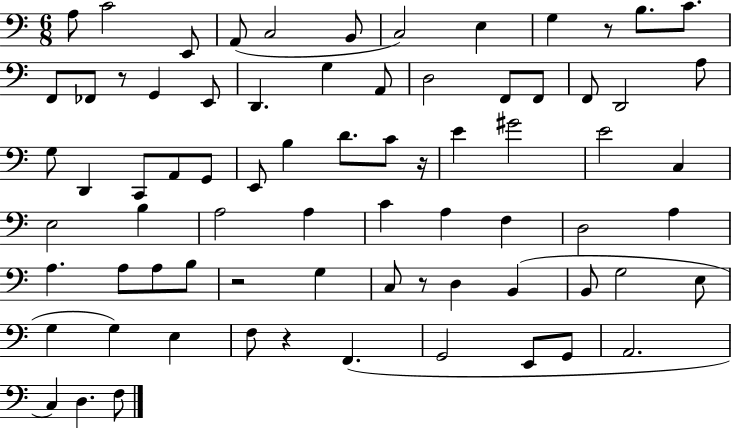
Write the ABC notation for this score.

X:1
T:
M:6/8
L:1/8
K:C clef=bass
A, C4 E,, | (A,, C,4 B,, | C,4) E,2 | G,2 z B,3/2 C3/2 |
F,, _F,, z G,,2 E,, | D,,3 G,2 A,, | D,4 F,, F,, | F,, D,,4 A, |
G, D,,2 C,, A,, G,, | E,, B,2 D3/2 C z/2 | E2 ^G4 | E4 C,2 |
E,4 B,2 | A,4 A,2 | C2 A,2 F,2 | D,4 A,2 |
A,3 A, A, B, | z4 G,2 | C, z D,2 (B,,2 | B,, G,4 E, |
G,2 G,2) E,2 | F, z2 (F,,3 | G,,4 E,, G,, | A,,6 |
C,2) D,3 F, |]